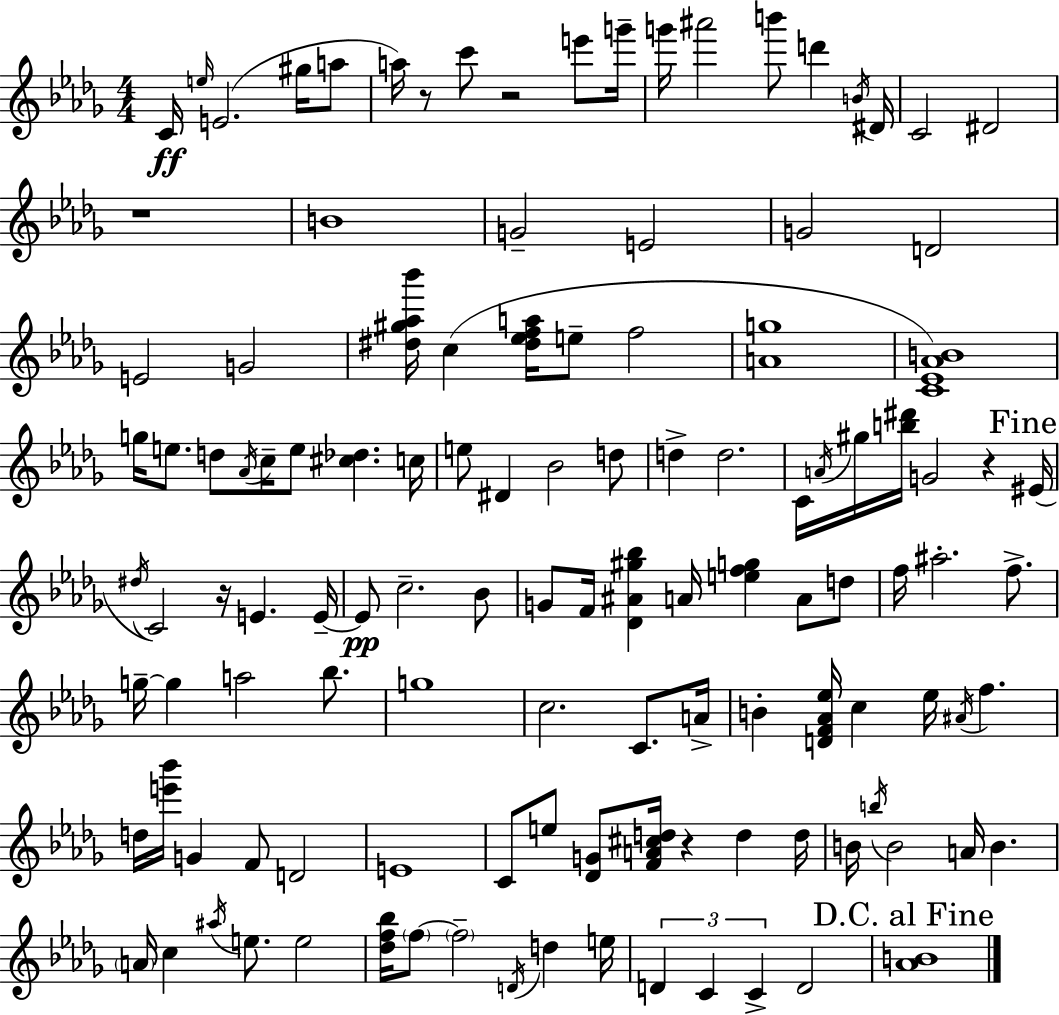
{
  \clef treble
  \numericTimeSignature
  \time 4/4
  \key bes \minor
  c'16\ff \grace { e''16 }( e'2. gis''16 a''8 | a''16) r8 c'''8 r2 e'''8 g'''16-- | g'''16 ais'''2 b'''8 d'''4 \acciaccatura { b'16 } dis'16 | c'2 dis'2 | \break r1 | b'1 | g'2-- e'2 | g'2 d'2 | \break e'2 g'2 | <dis'' gis'' aes'' bes'''>16 c''4( <dis'' ees'' f'' a''>16 e''8-- f''2 | <a' g''>1 | <c' ees' aes' b'>1) | \break g''16 e''8. d''8 \acciaccatura { aes'16 } c''16-- e''8 <cis'' des''>4. c''16 | e''8 dis'4 bes'2 d''8 | d''4-> d''2. | c'16 \acciaccatura { a'16 } gis''16 <b'' dis'''>16 g'2 r4 eis'16( | \break \once \override Score.RehearsalMark.break-visibility = #begin-of-line-invisible \once \override Score.RehearsalMark.self-alignment-X = #RIGHT \mark "Fine" \acciaccatura { dis''16 } c'2) r16 e'4. e'16--~ | e'8\pp c''2.-- bes'8 | g'8 f'16 <des' ais' gis'' bes''>4 a'16 <e'' f'' g''>4 a'8 d''8 | f''16 ais''2.-. f''8.-> | \break g''16--~ g''4 a''2 bes''8. | g''1 | c''2. c'8. a'16-> | b'4-. <d' f' aes' ees''>16 c''4 ees''16 \acciaccatura { ais'16 } f''4. | \break d''16 <e''' bes'''>16 g'4 f'8 d'2 | e'1 | c'8 e''8 <des' g'>8 <f' a' cis'' d''>16 r4 d''4 d''16 | b'16 \acciaccatura { b''16 } b'2 a'16 b'4. | \break \parenthesize a'16 c''4 \acciaccatura { ais''16 } e''8. e''2 | <des'' f'' bes''>16 \parenthesize f''8~ \parenthesize f''2-- \acciaccatura { d'16 } d''4 e''16 | \tuplet 3/2 { d'4 c'4 c'4-> } d'2 | <aes' b'>1 | \break \once \override Score.RehearsalMark.break-visibility = #begin-of-line-invisible \once \override Score.RehearsalMark.self-alignment-X = #RIGHT \mark "D.C. al Fine" \bar "|."
}